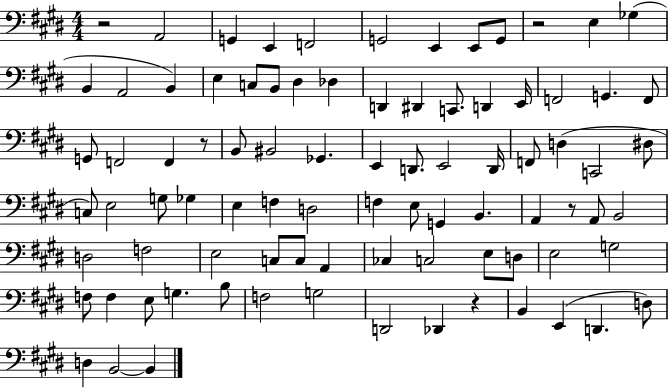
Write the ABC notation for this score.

X:1
T:
M:4/4
L:1/8
K:E clef=bass
z4 A,,4 | =G,,2 E,,2 =F,,4 | =G,,4 E,,2 E,, =G,, | z4 E,2 (_G,2 |
B,,2 A,,4 B,,2) | E,2 =C, B,, D,2 _D,2 | =D,,2 ^D,,2 =C,,3/2 =D,,2 E,,/2 | =F,,4 =G,,3 =F,, |
=G,, =F,,4 =F,,2 z | B,, ^B,,4 _G,,3 | E,,2 =D,,3/2 E,,4 =D,,/2 | =F,, (=D,2 =C,,4 ^D, |
=C,) E,4 =G, _G,2 | E,2 =F,2 =D,4 | =F,2 E, =G,,2 B,,3 | A,,2 z A,, B,,4 |
=D,4 =F,4 | E,4 =C, =C, A,,2 | _C,2 =C,4 E, =D, | E,4 =G,4 |
=F, =F,2 E, =G,3 B, | =F,4 =G,4 | =D,,4 _D,,2 z2 | B,,2 (E,,2 =D,,3 =D,) |
=D,2 B,,4- B,,2 |]